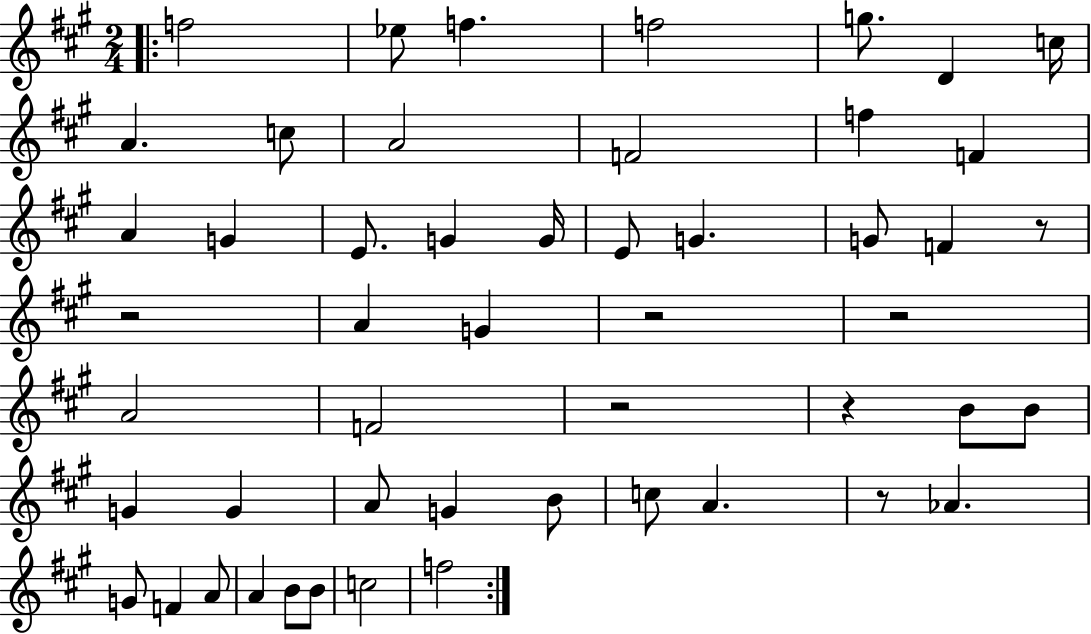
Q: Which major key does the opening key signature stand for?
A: A major